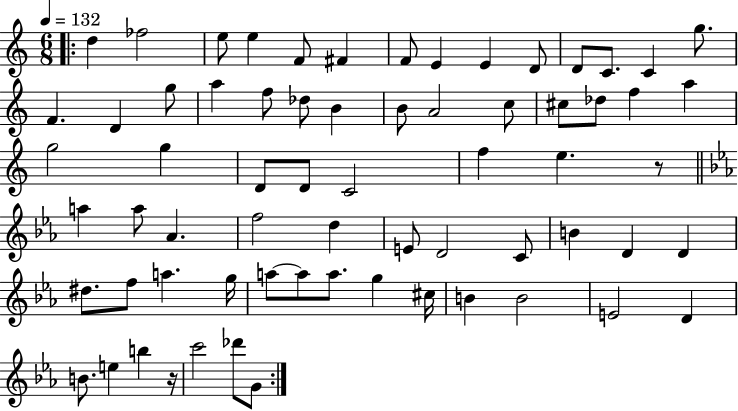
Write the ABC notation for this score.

X:1
T:
M:6/8
L:1/8
Q:1/4=132
K:C
|: d2 _f4 | e e2 F ^F2 | F E2 E2 D | D C3/2 C2 g3/2 |
F3 D2 g | a2 f _d B2 | B A4 c | ^c _d f2 a2 |
g4 g2 | D D C4 | f2 e3 z ||
K:Eb
=a2 =a _A3 | f4 d2 | =E D4 C | =B2 D2 D2 |
^d3/2 f =a3 g/2 | =a- =a =a3/2 g2 ^c/2 | =B2 =B4 | =E4 D2 |
=B3/2 =e2 =b2 z/2 | c'4 _d' G :|